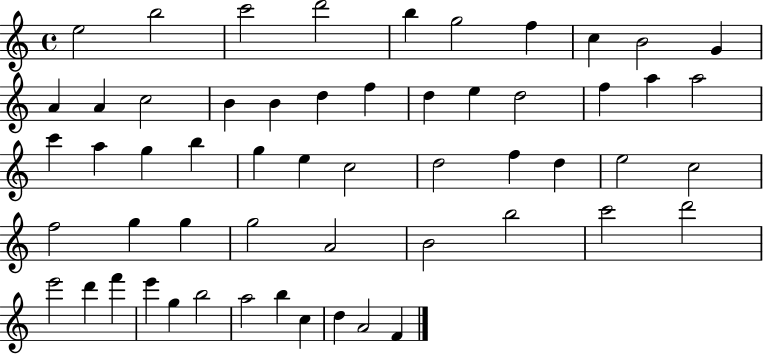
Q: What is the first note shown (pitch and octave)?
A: E5